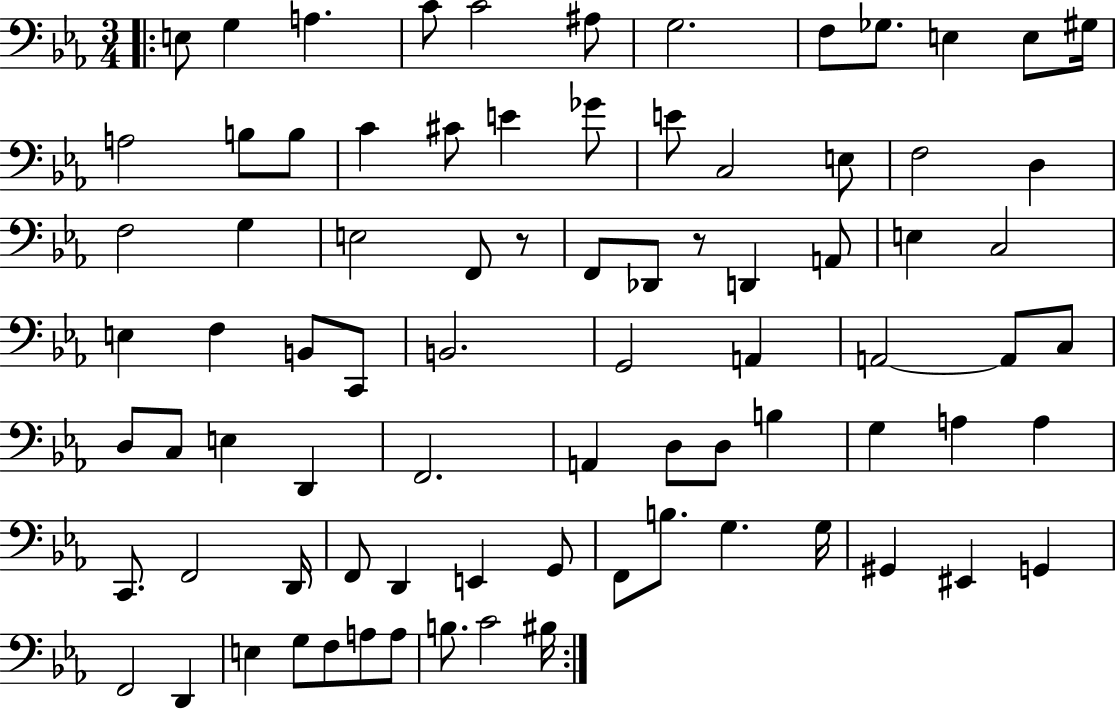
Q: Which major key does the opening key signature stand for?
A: Eb major